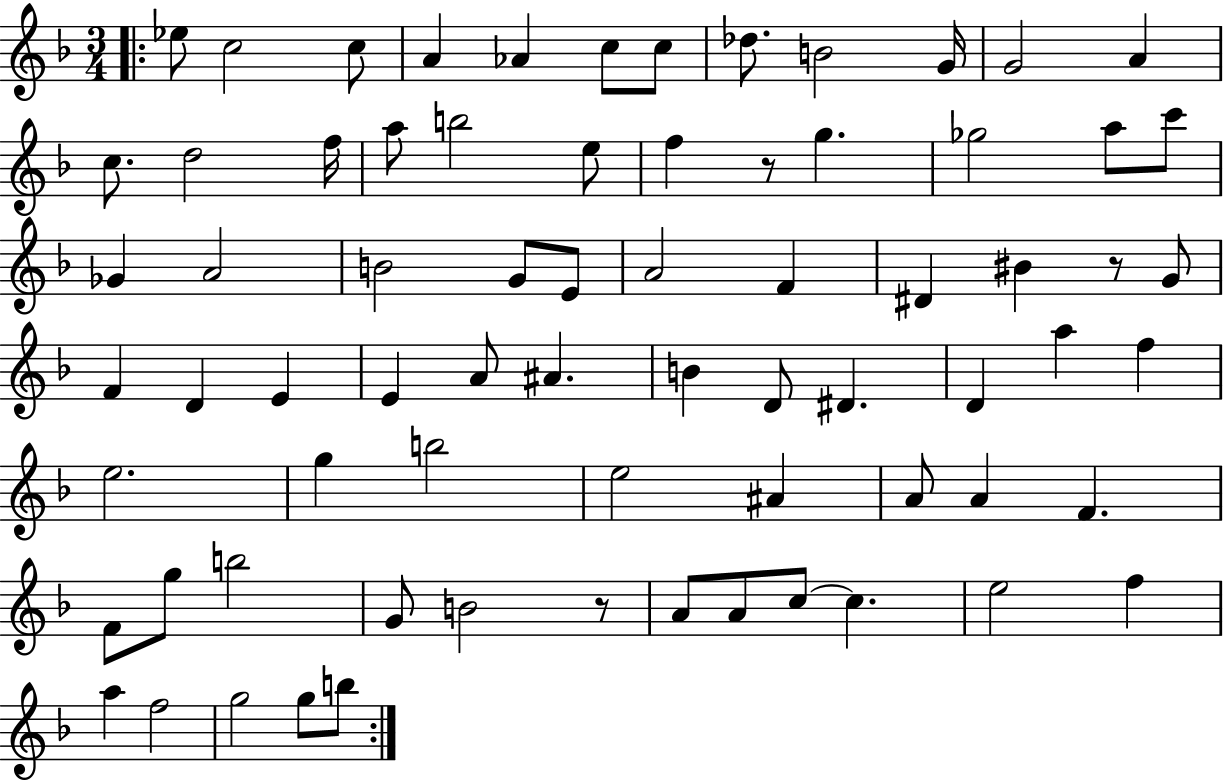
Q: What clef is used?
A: treble